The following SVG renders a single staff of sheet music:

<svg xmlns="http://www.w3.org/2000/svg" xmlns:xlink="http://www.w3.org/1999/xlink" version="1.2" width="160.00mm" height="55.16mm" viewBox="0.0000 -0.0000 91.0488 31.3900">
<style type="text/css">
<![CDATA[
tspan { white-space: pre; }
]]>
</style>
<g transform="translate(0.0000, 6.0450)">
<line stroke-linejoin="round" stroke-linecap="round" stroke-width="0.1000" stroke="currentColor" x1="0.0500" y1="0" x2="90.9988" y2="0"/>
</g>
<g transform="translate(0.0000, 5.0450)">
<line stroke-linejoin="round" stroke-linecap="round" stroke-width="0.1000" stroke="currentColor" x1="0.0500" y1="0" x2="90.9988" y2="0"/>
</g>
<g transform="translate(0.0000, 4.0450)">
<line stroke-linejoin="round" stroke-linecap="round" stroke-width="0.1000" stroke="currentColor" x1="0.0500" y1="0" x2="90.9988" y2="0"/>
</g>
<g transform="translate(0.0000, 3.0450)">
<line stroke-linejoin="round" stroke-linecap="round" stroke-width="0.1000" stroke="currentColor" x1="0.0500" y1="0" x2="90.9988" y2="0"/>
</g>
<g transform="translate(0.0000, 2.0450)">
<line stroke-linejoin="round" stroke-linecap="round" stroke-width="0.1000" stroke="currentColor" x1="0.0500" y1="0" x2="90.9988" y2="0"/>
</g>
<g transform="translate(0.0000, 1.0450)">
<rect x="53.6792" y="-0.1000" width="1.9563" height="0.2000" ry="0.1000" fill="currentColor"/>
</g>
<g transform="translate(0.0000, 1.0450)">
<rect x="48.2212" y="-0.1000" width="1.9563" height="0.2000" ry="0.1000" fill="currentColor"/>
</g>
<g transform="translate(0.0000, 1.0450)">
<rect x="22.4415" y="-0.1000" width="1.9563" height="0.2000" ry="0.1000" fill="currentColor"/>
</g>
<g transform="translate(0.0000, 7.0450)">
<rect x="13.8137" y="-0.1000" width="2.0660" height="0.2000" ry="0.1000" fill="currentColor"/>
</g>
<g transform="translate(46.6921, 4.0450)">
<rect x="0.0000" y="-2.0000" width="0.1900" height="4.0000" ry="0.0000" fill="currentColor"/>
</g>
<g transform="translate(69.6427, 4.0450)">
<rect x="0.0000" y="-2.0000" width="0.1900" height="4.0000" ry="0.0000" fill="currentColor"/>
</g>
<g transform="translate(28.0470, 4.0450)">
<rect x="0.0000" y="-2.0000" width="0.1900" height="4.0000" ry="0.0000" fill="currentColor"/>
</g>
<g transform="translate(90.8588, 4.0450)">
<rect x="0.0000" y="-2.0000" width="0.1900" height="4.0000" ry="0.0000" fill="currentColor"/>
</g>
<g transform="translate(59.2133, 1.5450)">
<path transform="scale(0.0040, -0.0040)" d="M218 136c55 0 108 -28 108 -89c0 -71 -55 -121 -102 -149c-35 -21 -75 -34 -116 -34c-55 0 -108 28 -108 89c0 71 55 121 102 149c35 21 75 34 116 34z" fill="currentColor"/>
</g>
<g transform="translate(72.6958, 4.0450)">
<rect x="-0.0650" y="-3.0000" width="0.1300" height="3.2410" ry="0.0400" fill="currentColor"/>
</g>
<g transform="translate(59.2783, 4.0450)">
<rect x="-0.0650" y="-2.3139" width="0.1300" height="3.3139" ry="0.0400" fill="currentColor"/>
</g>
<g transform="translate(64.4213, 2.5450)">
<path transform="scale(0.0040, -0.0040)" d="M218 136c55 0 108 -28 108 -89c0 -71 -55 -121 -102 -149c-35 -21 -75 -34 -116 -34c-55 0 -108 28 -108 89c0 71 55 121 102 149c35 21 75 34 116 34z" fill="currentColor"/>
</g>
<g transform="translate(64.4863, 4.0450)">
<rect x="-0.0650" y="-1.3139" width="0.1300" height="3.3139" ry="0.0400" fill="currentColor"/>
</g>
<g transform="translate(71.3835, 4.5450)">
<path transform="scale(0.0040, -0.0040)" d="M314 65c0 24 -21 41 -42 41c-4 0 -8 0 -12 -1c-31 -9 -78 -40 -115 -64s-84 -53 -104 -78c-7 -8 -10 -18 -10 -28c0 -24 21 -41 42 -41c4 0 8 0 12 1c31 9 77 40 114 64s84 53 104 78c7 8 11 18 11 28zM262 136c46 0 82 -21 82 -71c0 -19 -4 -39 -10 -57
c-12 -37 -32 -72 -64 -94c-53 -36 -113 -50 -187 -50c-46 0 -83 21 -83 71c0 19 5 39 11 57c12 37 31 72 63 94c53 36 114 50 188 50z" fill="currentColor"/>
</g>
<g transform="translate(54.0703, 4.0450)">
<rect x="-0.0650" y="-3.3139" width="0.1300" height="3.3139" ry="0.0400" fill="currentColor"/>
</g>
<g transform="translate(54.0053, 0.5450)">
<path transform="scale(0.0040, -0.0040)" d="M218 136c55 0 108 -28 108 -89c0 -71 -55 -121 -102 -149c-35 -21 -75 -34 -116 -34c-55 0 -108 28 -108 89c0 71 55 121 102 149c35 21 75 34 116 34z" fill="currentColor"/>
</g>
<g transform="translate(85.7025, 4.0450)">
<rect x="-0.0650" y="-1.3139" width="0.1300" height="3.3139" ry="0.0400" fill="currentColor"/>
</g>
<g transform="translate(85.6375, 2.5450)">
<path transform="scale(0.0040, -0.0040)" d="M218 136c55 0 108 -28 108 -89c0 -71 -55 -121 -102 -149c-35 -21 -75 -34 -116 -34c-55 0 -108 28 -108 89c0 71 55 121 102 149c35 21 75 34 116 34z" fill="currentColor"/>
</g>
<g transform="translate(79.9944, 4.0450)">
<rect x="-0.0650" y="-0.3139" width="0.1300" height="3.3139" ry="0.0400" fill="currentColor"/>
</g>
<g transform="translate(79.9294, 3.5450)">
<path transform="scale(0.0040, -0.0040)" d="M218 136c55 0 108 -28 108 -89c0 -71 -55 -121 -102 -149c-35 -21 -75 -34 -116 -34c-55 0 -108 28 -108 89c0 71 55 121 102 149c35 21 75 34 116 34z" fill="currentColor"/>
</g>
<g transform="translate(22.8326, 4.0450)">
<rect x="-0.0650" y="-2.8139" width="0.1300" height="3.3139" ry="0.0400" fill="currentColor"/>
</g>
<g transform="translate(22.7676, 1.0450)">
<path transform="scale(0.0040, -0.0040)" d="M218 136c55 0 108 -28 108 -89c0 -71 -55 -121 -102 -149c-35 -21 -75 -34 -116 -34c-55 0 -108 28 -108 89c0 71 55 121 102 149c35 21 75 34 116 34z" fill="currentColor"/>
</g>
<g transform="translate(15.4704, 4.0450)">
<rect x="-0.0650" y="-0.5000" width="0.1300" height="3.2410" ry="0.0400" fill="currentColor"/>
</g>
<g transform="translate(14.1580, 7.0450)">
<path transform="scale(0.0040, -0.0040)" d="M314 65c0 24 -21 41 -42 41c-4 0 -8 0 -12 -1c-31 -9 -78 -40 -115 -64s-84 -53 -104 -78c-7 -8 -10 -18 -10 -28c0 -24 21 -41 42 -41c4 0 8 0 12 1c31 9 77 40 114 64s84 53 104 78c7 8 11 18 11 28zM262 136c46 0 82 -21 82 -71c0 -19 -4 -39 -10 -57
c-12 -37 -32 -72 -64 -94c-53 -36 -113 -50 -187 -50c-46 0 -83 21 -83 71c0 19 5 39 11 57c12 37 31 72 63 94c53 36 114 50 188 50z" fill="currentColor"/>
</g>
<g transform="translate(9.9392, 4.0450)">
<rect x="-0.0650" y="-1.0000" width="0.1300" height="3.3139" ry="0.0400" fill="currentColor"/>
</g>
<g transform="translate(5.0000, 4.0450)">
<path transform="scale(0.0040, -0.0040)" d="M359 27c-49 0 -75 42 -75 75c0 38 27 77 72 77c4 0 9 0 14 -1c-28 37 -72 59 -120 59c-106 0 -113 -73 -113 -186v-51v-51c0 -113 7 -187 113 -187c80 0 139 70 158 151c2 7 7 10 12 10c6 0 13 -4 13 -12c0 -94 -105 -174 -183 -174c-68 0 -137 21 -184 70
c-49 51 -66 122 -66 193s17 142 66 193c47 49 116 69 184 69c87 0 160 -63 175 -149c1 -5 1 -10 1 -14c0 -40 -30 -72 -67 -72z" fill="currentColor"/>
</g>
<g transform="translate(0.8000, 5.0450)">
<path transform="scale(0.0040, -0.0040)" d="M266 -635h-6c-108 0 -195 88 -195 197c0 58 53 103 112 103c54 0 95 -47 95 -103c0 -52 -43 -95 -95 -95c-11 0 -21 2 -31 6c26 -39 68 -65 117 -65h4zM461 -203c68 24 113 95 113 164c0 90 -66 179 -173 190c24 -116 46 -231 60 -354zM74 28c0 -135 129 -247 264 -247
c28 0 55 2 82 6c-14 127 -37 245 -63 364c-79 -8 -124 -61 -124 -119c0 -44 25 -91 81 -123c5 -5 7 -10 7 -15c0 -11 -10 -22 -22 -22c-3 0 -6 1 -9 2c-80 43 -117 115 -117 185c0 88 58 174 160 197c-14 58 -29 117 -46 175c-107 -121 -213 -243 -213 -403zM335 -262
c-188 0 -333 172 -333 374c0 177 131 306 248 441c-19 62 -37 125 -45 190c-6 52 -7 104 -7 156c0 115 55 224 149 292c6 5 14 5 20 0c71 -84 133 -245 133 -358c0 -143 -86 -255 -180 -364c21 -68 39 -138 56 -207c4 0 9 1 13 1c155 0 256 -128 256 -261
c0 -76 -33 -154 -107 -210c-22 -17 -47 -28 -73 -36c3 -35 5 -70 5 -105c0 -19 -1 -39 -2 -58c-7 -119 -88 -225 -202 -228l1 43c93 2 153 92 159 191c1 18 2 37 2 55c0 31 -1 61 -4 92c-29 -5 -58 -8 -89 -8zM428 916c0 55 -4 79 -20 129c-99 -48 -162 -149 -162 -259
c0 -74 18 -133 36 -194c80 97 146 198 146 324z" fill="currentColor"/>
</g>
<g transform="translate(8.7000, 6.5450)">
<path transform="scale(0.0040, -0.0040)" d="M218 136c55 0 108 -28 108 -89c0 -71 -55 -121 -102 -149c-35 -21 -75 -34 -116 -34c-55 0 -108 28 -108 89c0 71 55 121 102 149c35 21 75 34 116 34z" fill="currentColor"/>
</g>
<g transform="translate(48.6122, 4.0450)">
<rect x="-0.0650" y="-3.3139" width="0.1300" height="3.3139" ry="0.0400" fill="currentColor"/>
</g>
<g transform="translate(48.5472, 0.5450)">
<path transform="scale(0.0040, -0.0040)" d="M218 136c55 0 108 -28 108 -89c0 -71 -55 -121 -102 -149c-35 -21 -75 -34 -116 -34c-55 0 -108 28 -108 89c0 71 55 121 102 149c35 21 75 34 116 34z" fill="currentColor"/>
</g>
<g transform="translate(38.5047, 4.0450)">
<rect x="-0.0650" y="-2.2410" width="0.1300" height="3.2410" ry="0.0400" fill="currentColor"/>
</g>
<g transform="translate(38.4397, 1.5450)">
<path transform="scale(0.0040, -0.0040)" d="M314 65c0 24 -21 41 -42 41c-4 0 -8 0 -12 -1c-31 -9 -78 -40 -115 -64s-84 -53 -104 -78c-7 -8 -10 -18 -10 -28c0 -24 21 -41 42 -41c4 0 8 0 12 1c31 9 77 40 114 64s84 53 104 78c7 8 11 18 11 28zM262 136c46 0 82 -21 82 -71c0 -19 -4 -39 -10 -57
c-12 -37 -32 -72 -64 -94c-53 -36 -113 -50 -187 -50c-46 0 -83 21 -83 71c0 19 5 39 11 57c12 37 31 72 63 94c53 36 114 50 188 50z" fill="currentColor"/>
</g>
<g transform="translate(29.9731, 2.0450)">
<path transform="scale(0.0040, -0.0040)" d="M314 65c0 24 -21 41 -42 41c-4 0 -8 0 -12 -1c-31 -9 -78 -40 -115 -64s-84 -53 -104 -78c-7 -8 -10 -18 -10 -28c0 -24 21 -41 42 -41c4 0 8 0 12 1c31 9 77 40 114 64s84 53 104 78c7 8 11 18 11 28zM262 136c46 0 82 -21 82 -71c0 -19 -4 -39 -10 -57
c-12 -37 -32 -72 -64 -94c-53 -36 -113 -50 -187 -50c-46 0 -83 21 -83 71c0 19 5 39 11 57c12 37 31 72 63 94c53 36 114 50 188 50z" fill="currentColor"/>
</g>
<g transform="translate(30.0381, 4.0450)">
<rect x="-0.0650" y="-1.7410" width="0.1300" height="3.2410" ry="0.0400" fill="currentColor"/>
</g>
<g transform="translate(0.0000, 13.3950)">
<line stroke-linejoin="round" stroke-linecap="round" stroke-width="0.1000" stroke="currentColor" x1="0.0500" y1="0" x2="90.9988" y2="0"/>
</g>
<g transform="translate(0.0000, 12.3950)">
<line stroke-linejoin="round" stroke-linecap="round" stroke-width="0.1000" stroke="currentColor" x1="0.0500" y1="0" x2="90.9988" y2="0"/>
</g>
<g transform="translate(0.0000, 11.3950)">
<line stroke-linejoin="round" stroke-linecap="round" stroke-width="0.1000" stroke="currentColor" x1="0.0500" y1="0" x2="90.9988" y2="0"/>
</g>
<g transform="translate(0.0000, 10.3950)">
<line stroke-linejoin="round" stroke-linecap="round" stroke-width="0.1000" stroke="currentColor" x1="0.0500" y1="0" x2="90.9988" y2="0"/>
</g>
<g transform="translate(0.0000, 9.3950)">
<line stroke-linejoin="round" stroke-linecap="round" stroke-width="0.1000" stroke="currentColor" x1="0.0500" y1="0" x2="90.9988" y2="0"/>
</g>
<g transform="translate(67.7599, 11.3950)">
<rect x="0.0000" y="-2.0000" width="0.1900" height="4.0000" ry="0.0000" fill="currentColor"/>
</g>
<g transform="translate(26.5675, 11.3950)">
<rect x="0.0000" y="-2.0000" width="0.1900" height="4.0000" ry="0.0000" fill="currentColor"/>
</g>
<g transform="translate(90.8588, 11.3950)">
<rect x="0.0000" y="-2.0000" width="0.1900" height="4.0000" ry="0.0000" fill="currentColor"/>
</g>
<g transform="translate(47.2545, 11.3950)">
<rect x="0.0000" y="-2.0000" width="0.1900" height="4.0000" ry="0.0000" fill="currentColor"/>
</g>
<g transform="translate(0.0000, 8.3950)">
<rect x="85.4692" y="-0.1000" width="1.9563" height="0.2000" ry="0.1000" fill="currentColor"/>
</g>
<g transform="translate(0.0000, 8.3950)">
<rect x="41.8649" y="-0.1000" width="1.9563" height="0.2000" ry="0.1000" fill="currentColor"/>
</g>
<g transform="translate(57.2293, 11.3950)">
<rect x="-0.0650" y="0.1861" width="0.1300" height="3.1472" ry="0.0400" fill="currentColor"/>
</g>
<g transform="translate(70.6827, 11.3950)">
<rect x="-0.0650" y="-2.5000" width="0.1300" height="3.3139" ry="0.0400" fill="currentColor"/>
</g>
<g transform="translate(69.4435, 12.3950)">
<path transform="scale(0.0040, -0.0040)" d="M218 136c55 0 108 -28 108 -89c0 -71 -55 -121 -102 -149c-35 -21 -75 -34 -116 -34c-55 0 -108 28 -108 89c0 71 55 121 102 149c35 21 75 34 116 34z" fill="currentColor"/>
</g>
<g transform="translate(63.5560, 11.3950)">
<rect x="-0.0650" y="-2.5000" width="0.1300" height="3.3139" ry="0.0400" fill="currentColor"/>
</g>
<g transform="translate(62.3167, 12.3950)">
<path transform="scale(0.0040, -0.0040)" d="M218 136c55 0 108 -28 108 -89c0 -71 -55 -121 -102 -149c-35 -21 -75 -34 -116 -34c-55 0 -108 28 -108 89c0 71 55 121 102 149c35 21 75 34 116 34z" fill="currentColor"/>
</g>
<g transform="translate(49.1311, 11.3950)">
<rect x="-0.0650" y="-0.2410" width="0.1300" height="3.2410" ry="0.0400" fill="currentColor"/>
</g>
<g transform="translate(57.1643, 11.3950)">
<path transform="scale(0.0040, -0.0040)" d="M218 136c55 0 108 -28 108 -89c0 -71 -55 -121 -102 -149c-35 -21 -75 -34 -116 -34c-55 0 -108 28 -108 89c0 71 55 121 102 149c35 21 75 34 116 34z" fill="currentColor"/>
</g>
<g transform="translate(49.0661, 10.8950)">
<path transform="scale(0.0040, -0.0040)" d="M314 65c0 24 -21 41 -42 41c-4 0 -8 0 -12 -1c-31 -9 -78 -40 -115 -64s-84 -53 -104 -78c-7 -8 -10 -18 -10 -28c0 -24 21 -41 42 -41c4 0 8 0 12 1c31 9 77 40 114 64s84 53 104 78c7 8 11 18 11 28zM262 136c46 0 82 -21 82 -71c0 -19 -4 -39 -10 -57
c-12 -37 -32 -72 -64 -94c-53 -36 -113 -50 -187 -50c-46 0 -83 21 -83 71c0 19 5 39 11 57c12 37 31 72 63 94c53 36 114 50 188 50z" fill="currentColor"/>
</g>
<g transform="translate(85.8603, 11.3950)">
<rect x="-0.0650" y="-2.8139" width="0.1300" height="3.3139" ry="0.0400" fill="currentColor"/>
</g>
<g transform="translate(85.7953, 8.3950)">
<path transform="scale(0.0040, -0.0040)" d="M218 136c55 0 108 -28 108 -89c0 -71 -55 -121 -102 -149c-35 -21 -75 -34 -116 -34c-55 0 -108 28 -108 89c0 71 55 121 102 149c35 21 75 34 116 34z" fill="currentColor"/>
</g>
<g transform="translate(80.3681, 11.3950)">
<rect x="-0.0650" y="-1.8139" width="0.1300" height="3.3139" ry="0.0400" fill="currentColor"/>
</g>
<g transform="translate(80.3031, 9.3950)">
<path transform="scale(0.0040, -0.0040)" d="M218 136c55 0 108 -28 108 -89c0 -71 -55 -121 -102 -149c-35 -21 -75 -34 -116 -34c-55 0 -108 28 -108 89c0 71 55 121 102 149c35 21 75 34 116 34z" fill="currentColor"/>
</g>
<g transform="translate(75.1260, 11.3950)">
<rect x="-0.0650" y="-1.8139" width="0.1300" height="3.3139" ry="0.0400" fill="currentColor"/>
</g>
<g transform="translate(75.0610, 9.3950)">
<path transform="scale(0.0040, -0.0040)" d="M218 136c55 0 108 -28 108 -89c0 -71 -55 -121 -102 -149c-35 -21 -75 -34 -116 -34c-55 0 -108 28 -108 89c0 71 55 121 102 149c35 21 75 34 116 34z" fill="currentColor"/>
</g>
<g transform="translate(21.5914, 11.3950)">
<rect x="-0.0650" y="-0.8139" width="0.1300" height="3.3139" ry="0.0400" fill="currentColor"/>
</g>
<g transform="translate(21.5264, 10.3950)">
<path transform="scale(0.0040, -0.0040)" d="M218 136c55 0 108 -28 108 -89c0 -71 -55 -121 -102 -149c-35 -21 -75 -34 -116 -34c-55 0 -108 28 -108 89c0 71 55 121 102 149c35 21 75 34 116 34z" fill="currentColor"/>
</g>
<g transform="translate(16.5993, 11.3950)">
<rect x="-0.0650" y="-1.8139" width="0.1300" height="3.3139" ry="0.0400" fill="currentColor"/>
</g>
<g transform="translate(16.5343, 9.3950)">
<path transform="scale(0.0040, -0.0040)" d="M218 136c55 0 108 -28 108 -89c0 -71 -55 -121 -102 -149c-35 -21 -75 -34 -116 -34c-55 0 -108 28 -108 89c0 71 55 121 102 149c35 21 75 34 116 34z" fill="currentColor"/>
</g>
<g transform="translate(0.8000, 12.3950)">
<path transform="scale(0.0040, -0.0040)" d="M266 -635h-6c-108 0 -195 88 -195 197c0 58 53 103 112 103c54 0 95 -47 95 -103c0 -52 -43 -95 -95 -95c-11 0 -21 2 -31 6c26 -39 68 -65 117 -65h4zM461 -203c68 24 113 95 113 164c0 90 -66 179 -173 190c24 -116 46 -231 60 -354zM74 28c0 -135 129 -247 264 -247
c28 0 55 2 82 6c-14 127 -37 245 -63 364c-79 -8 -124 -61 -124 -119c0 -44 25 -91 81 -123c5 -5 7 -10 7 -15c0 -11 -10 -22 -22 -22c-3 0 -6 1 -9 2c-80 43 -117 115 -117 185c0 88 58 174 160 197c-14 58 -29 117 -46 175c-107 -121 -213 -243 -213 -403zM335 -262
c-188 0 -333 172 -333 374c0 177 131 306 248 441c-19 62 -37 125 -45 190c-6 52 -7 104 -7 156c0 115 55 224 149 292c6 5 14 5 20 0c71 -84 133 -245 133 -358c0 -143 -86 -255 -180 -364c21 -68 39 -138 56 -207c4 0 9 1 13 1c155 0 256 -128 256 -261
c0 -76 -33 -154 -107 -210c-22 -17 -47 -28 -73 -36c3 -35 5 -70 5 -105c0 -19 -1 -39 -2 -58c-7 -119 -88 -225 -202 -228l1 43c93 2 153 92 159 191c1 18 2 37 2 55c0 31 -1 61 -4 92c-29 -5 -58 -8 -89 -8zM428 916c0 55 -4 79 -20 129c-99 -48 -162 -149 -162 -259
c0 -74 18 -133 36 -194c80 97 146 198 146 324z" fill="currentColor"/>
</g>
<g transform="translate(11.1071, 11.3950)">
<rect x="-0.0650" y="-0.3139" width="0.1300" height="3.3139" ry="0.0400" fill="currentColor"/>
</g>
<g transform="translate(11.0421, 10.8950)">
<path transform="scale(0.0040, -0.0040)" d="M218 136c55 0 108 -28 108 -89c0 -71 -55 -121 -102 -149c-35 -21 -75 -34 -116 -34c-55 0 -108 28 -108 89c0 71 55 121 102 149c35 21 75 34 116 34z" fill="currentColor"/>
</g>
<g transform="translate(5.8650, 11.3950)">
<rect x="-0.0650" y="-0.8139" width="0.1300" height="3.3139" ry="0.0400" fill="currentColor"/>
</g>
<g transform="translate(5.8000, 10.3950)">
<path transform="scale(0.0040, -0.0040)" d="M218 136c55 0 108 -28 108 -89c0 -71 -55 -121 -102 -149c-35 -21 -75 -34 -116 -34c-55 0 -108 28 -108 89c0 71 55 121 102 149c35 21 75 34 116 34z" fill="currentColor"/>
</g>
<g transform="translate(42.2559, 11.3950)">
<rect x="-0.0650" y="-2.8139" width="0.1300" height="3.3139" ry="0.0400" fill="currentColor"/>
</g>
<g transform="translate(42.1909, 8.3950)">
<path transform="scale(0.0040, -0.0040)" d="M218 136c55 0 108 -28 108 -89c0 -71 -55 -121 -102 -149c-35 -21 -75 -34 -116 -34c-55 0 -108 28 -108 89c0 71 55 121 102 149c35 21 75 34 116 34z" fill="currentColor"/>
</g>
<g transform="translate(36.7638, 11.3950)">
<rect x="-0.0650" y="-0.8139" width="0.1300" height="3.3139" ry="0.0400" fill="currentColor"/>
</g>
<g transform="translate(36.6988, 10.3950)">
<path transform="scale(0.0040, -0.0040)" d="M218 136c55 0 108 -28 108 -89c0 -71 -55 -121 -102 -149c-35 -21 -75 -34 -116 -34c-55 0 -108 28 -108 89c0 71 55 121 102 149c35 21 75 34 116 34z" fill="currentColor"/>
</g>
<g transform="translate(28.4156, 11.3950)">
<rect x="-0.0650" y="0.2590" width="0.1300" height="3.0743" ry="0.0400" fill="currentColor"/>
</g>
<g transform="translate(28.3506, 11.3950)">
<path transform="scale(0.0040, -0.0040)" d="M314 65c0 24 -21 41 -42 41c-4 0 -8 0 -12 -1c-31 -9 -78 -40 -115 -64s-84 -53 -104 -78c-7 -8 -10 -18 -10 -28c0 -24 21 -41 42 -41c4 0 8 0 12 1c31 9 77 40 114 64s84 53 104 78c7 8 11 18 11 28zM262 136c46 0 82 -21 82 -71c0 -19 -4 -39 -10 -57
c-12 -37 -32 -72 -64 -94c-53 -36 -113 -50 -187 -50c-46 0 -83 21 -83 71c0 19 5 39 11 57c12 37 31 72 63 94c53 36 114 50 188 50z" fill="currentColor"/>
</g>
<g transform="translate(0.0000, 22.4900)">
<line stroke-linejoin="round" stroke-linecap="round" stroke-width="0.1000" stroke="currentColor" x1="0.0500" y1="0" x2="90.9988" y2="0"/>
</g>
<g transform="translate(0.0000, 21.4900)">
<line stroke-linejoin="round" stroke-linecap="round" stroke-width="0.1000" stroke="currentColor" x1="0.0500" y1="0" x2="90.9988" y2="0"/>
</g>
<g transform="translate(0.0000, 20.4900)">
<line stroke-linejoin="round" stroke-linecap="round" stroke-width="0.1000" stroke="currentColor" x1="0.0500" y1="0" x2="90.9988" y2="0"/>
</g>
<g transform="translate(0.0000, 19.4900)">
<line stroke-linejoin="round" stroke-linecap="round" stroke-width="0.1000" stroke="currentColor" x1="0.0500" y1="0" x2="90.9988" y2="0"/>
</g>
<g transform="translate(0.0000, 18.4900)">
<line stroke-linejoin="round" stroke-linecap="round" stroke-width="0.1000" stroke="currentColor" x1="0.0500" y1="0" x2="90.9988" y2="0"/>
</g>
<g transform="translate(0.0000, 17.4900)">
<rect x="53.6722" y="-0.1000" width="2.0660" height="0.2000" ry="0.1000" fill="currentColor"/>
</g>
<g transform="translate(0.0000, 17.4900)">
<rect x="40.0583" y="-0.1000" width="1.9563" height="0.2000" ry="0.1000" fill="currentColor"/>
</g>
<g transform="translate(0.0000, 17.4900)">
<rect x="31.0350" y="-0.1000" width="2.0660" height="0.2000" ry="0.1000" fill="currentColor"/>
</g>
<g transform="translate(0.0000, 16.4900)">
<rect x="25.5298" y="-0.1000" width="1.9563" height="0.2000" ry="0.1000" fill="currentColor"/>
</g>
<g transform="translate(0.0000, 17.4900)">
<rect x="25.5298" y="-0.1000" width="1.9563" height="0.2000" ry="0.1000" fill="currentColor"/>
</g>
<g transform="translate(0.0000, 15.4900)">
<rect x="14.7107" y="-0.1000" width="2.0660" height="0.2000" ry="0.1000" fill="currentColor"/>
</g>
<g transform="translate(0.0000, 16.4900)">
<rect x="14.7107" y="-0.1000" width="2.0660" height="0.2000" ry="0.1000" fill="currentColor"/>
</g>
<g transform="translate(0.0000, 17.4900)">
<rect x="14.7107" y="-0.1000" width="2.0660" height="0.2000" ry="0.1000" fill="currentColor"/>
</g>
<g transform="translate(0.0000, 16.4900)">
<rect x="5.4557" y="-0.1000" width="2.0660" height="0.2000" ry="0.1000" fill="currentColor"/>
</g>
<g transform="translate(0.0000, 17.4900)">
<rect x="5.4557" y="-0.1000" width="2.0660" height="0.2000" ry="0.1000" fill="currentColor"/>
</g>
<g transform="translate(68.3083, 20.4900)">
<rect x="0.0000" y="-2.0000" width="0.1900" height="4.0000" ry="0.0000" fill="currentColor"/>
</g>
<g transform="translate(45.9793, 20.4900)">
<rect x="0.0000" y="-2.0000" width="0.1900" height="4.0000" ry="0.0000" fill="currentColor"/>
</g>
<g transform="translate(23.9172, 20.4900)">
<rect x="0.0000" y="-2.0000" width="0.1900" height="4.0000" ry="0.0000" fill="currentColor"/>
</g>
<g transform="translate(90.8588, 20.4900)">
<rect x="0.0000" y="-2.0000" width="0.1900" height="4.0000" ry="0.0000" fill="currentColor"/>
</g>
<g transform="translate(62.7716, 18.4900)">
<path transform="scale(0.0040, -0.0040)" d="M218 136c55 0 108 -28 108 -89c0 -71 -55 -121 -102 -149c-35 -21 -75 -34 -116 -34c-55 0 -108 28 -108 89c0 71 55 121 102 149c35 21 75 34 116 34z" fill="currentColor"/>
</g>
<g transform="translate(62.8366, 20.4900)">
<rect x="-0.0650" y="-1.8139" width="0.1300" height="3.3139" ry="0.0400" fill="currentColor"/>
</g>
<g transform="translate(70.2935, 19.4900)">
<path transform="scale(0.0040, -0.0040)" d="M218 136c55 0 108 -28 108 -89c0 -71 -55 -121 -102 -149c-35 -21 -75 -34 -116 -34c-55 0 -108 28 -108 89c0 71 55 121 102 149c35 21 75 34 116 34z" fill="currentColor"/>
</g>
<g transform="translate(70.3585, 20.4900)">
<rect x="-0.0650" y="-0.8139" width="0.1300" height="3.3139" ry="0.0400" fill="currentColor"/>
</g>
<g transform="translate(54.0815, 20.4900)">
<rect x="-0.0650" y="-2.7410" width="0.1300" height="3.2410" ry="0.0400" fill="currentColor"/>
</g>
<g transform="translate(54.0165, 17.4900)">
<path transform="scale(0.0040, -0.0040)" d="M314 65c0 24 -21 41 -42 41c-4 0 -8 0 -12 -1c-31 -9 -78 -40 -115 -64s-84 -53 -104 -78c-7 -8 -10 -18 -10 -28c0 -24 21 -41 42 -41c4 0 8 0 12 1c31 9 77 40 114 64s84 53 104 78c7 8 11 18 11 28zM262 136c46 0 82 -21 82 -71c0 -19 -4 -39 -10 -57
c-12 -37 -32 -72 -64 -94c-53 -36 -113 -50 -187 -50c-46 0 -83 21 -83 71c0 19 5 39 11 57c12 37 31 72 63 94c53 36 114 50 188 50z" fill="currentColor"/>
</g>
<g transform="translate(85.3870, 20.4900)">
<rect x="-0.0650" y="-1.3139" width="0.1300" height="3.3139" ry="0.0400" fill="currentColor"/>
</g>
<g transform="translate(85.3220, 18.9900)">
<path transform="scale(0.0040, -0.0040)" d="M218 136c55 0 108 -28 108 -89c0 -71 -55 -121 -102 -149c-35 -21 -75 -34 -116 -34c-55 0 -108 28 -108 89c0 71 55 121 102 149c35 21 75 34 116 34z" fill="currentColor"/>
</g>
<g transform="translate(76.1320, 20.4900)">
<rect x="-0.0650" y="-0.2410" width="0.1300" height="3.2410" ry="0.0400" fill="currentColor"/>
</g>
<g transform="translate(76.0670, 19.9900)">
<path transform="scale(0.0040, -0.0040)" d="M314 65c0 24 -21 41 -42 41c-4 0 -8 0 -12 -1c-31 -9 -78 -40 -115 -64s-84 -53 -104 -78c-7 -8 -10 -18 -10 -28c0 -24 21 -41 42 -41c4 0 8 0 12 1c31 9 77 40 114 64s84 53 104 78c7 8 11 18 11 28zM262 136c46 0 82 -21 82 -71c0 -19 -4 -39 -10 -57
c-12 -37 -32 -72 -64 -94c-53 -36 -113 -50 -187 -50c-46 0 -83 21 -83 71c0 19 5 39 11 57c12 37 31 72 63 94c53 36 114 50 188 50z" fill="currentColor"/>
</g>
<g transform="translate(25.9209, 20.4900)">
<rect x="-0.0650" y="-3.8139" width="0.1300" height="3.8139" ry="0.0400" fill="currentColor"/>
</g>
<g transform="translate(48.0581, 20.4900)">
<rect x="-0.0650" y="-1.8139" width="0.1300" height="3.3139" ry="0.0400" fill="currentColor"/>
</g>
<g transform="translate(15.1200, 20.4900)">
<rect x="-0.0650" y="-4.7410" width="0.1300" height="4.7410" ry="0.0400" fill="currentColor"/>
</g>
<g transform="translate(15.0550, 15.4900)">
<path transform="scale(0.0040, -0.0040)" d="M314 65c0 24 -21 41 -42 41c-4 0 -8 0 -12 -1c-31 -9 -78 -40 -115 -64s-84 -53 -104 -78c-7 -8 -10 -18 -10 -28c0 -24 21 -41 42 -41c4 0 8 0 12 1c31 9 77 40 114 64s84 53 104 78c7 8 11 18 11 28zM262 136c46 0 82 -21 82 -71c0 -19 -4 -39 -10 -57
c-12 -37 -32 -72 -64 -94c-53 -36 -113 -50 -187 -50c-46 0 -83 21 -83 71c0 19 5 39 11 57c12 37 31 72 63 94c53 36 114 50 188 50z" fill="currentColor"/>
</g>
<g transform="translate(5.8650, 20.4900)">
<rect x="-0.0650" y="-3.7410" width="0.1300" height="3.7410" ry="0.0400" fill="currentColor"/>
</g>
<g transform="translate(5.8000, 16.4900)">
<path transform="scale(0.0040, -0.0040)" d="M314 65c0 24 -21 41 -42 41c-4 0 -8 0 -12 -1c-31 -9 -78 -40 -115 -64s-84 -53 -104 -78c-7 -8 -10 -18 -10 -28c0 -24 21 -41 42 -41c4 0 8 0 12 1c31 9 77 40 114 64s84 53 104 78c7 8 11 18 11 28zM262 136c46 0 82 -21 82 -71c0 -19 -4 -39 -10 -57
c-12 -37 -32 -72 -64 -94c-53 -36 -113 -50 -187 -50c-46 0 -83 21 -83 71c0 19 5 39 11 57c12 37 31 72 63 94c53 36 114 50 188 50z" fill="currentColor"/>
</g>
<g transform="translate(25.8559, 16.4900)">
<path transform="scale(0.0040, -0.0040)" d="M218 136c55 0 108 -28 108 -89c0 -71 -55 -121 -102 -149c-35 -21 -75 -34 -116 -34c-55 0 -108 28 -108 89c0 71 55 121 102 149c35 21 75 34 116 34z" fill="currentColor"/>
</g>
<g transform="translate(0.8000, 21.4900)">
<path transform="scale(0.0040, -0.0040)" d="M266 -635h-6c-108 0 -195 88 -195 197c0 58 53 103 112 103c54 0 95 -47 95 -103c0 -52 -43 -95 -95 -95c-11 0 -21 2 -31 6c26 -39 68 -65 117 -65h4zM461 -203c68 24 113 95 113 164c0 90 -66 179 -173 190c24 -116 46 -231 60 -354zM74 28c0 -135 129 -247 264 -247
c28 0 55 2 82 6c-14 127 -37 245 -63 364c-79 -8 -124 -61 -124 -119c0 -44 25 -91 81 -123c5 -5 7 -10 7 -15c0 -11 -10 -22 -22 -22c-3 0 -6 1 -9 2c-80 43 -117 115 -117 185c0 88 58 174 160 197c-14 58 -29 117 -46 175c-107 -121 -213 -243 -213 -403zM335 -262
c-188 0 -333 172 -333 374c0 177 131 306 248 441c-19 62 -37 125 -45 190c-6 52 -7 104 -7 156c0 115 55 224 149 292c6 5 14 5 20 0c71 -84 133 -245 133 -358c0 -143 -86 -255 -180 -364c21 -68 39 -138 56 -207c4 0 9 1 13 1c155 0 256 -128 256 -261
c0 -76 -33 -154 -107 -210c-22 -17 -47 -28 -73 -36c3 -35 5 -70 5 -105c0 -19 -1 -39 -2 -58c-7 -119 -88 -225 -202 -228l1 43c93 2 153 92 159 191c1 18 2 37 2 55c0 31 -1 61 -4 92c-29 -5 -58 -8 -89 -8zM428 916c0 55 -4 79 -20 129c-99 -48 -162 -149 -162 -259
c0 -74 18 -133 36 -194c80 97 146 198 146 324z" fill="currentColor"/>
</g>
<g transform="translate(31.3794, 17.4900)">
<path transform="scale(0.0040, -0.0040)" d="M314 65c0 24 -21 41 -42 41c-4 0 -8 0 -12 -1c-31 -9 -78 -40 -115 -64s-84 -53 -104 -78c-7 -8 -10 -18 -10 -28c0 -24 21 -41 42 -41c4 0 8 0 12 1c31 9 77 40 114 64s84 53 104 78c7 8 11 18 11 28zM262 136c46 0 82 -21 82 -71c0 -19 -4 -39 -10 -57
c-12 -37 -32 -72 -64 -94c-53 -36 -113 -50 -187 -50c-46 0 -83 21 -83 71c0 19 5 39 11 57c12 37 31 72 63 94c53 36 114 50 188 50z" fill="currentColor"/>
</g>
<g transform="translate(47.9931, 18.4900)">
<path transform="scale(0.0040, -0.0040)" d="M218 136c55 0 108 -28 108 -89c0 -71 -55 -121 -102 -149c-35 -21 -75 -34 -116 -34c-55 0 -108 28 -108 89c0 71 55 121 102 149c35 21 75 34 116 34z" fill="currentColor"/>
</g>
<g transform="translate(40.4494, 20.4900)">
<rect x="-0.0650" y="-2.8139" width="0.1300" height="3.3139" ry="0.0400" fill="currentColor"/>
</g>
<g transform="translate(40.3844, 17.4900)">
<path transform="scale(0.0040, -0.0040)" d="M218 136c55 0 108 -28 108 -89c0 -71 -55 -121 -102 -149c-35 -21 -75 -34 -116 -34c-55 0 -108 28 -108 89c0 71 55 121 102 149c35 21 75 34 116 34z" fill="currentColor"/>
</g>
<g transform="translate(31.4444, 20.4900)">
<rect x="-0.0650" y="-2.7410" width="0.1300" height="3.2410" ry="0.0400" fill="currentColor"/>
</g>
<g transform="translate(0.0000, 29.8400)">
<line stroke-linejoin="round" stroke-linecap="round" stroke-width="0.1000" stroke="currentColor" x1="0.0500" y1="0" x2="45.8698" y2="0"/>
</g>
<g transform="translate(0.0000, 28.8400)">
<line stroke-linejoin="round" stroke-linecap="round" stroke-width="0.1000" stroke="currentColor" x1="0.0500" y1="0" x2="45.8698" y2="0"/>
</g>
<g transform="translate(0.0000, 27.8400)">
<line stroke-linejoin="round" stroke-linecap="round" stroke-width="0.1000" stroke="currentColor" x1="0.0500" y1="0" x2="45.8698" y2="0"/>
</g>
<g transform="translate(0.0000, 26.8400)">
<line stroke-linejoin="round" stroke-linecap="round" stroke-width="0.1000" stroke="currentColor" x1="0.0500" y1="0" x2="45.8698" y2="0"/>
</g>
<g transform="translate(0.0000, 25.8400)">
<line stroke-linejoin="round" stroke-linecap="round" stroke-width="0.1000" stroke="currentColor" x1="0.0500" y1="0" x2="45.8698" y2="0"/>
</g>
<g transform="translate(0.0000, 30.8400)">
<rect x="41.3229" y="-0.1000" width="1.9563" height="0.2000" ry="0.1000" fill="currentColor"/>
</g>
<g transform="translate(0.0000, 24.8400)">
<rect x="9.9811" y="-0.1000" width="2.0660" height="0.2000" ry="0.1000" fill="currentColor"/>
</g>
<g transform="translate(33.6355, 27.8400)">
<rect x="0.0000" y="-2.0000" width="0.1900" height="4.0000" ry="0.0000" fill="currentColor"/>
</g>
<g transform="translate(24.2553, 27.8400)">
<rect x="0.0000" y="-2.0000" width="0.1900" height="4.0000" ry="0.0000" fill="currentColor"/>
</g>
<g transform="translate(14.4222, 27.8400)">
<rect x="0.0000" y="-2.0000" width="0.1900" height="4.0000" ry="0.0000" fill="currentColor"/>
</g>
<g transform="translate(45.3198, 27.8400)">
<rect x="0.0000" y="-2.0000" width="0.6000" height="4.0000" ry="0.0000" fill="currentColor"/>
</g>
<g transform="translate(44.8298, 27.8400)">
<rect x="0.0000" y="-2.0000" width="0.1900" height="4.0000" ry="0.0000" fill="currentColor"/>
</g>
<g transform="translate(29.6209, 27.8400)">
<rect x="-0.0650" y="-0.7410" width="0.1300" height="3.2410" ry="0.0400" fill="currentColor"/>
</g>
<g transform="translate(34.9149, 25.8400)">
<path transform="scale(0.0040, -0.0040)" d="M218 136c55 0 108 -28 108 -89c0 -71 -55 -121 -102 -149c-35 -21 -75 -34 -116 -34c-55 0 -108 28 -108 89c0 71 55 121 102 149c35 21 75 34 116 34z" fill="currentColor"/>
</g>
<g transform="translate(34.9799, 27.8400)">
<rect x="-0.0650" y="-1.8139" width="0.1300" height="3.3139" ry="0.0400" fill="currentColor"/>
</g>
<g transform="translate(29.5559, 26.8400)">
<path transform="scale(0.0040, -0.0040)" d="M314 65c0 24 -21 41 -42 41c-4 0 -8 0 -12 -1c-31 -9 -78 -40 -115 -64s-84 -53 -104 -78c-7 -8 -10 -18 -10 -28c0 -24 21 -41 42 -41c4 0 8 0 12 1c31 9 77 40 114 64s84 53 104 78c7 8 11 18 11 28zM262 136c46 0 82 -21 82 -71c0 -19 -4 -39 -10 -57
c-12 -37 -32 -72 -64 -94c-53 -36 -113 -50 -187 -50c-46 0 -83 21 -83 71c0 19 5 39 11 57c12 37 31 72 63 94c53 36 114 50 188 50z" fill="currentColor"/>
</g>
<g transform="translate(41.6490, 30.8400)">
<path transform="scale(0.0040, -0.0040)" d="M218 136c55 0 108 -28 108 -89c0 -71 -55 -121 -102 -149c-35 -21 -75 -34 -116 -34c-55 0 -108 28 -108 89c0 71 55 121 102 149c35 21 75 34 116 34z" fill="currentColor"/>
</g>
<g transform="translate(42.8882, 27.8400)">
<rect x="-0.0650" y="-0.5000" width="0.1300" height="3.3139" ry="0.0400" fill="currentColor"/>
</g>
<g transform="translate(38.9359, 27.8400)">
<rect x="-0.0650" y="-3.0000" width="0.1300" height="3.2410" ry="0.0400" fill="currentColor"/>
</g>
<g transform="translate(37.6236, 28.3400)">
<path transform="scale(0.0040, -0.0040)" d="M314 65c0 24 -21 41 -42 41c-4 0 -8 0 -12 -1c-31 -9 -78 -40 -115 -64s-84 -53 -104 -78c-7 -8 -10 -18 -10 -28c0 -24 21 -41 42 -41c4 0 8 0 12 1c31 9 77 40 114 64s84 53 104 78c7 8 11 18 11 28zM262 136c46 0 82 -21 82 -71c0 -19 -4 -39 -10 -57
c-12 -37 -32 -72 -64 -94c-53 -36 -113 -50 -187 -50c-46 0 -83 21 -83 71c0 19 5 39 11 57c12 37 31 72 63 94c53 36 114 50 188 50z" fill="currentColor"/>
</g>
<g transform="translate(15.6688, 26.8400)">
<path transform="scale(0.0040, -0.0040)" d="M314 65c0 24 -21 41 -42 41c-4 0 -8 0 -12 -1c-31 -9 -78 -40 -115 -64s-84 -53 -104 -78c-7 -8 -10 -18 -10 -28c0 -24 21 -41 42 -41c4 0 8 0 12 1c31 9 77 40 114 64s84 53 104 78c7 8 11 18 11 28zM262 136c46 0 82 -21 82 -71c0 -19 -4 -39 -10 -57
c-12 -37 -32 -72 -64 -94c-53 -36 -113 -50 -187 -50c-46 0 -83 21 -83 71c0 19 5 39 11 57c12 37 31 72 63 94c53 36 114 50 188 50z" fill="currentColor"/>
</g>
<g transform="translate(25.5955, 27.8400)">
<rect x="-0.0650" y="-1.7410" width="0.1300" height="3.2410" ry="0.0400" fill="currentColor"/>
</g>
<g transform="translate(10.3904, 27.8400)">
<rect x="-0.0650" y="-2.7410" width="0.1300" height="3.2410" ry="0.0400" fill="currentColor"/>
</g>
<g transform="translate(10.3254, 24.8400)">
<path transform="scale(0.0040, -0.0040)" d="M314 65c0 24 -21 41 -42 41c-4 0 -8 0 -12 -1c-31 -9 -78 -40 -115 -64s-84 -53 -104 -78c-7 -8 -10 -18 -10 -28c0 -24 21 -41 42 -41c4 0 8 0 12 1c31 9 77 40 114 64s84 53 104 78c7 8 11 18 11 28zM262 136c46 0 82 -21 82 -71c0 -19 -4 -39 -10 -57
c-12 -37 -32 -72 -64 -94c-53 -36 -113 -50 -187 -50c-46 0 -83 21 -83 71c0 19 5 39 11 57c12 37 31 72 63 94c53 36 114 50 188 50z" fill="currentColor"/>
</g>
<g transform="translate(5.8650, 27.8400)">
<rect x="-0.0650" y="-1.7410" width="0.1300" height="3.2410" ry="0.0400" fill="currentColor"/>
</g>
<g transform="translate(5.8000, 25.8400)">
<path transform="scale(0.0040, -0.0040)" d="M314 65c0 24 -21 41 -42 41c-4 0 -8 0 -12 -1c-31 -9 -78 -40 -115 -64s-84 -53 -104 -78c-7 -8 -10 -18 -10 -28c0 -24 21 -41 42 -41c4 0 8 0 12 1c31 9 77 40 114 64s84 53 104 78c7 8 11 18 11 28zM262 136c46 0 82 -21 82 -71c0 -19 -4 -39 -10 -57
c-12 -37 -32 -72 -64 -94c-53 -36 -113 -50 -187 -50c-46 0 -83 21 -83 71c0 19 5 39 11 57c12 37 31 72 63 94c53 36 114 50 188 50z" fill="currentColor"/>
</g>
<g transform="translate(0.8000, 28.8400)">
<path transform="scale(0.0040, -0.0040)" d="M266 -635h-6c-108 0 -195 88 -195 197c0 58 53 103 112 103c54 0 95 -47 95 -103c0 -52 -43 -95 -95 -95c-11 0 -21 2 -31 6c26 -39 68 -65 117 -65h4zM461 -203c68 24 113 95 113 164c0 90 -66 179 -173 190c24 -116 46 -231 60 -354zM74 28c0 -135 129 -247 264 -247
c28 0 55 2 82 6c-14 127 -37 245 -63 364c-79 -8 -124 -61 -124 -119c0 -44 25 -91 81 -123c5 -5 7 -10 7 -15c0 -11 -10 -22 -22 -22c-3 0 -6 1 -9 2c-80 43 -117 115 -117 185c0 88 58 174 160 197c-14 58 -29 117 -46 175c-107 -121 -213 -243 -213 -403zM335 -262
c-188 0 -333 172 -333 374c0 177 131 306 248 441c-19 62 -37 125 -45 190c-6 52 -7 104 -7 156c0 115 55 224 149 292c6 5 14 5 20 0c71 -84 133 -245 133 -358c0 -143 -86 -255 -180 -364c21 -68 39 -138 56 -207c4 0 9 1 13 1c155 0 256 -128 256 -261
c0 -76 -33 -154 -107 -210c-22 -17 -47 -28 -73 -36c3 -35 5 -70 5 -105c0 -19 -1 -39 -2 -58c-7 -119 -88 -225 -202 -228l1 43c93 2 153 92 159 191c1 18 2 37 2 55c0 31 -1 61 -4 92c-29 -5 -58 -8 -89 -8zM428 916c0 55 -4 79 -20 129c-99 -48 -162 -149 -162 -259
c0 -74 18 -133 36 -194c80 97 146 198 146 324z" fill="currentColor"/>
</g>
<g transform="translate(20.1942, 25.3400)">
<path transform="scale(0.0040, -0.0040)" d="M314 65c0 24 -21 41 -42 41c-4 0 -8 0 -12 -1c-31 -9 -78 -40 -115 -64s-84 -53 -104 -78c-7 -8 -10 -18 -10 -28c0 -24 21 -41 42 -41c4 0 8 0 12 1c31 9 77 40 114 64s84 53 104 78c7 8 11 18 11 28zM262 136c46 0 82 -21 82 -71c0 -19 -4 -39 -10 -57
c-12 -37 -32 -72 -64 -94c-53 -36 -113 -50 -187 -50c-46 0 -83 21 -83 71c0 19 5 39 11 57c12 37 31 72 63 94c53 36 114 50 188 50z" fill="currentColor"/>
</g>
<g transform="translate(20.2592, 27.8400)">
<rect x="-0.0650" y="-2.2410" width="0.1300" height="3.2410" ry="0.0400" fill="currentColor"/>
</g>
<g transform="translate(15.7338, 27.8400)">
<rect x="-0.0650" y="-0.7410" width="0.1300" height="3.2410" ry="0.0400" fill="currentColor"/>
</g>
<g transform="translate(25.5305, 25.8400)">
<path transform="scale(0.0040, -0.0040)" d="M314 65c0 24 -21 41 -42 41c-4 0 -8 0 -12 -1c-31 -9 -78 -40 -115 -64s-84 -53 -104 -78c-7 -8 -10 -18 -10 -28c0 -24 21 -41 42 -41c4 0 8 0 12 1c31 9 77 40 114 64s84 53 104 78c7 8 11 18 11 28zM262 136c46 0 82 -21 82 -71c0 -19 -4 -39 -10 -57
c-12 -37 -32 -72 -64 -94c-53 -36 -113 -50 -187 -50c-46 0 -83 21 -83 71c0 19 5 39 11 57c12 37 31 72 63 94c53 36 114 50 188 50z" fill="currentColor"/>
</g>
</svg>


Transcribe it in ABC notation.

X:1
T:
M:C
L:1/8
K:C
D2 C4 a2 | f4 g4 | b2 b2 g2 e2 | A4 c2 e2 |
d2 c2 f2 d2 | B4 d2 a2 | c4 B2 G2 | G2 f2 f2 a2 |
c'4 e'4 | c'2 a4 a2 | f2 a4 f2 | d2 c4 e2 |
f4 a4 | d4 g4 | f4 d4 | f2 A4 C2 |]